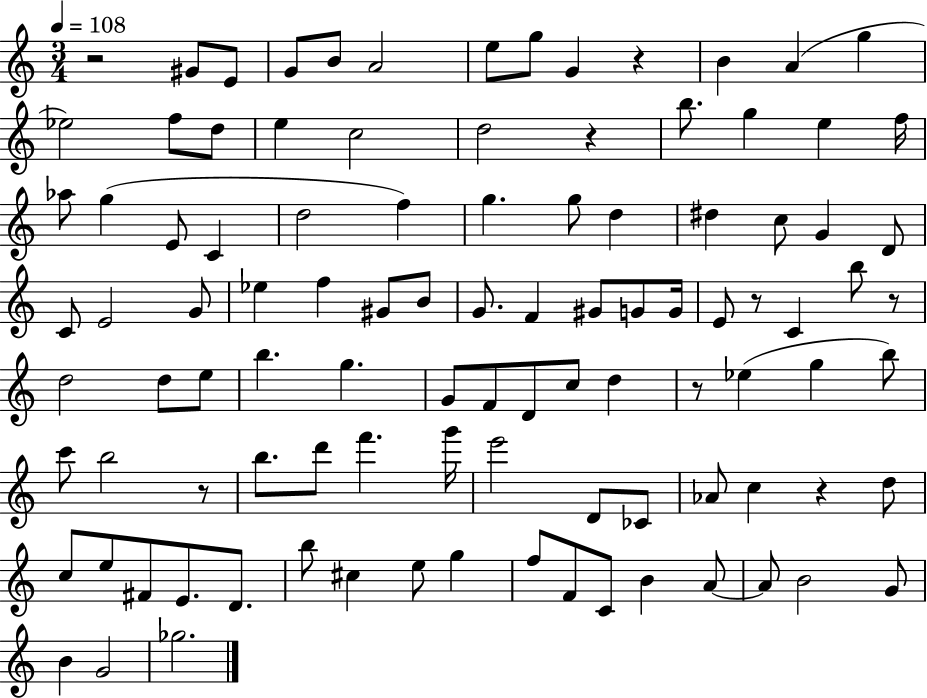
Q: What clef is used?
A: treble